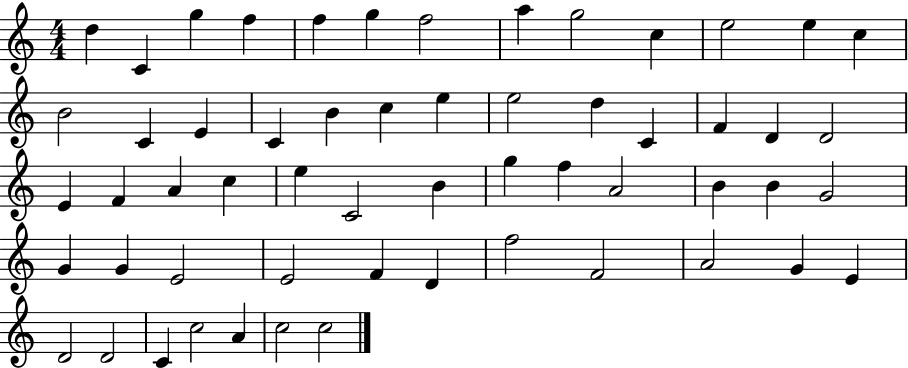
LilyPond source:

{
  \clef treble
  \numericTimeSignature
  \time 4/4
  \key c \major
  d''4 c'4 g''4 f''4 | f''4 g''4 f''2 | a''4 g''2 c''4 | e''2 e''4 c''4 | \break b'2 c'4 e'4 | c'4 b'4 c''4 e''4 | e''2 d''4 c'4 | f'4 d'4 d'2 | \break e'4 f'4 a'4 c''4 | e''4 c'2 b'4 | g''4 f''4 a'2 | b'4 b'4 g'2 | \break g'4 g'4 e'2 | e'2 f'4 d'4 | f''2 f'2 | a'2 g'4 e'4 | \break d'2 d'2 | c'4 c''2 a'4 | c''2 c''2 | \bar "|."
}